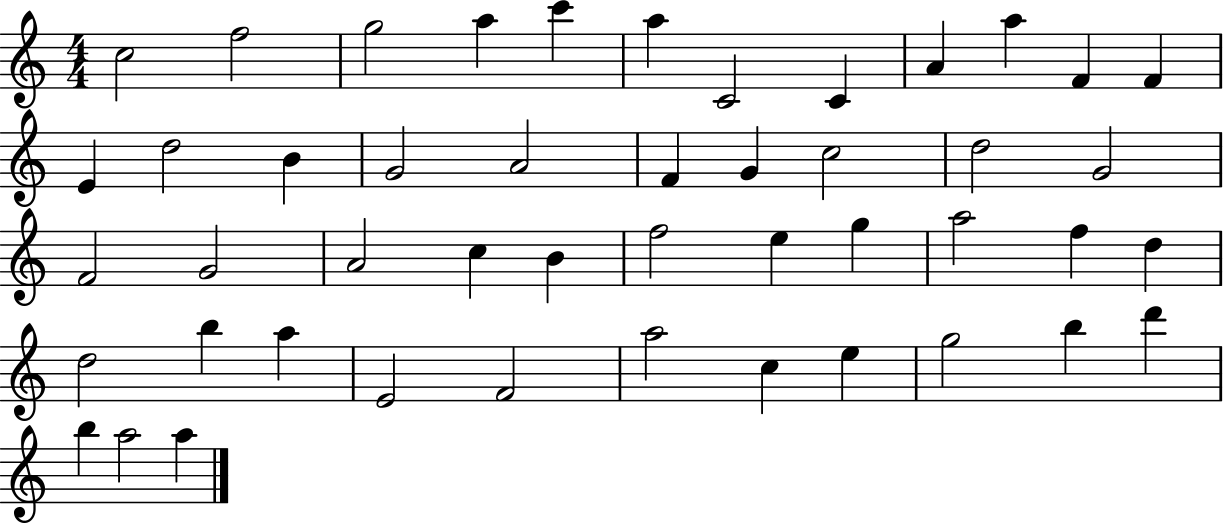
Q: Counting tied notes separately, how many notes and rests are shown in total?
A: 47